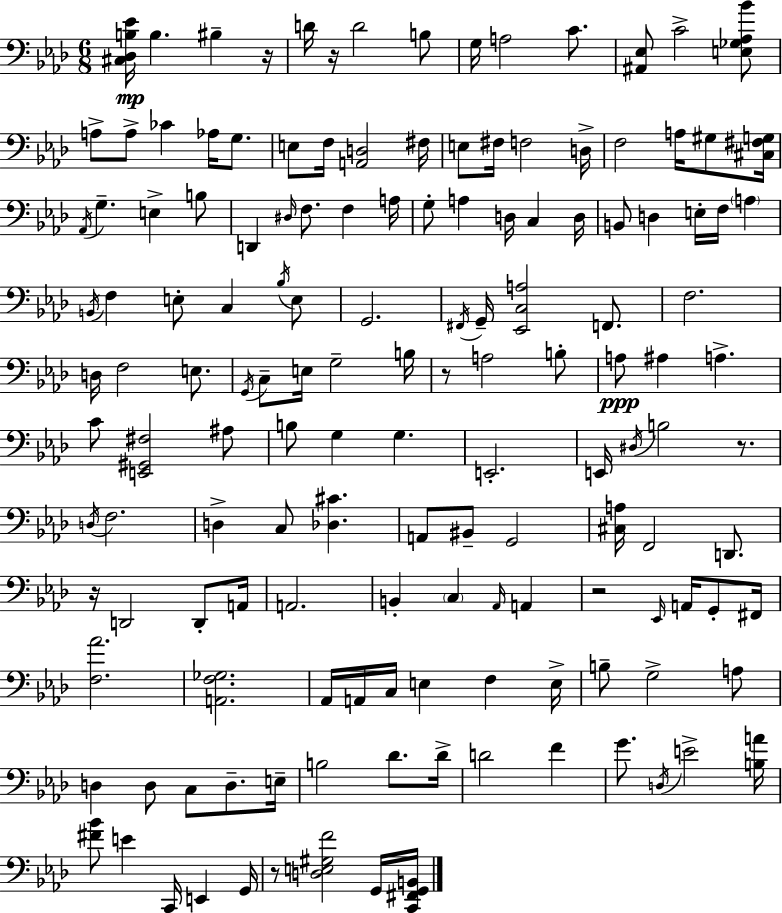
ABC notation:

X:1
T:
M:6/8
L:1/8
K:Ab clef=bass
!mp![^C,D,=B,E]/2 =B,3 !tenuto!^B,2 z/2 | =D/2 z/2 =D4 =B, | G,/2 =A,4 C3/2 | [^A,,E,] !accent!C4 [=E,_G,_A,B] |
!accent!=A, !accent!=A, _C2 _A,/2 G,3/2 | =E, F,/2 [=A,,=D,]4 ^F,/2 | =E, ^F,/2 =F,4 !accent!=D,/2 | F,4 =A,/2 ^G, [^C,^F,=G,]/2 |
{/A,,/2} !tenuto!G,3 !accent!=E,2 =B, | =D,,2 {^D,/2} F,3/2 F,2 =A,/2 | .G, =A,2 =D,/2 C,2 =D,/2 | =B,, =D,2 .=E,/2 F,/2 =A,2 |
{/=B,,/2} F,2 .=E, C,2 {/_B,/2} =E, | G,,6 | {/^F,,/2} !tenuto!G,,/2 [E,,C,=A,]4 =F,,3/2 | F,6 |
=D,/2 F,4 =E,3/2 | {/G,,/2} !tenuto!C, =E,/2 !tenuto!G,4 =B,/2 | z =A,4 .=B, | !ppp!=A, ^A,2 !accent!=A,3 |
C [=E,,^G,,^F,]4 ^A, | =B, G,2 G,3 | .=E,,6 | =E,,/2 {/^D,/2} =B,4 z3/2 |
{/=D,/2} F,6 | !accent!=D,2 C, [_D,^C]3 | =A,, !tenuto!^B,, G,,4 | [^C,=A,]/2 F,,4 =D,,3/2 |
z/2 =D,,4 .=D,, =A,,/2 | =A,,6 | .=B,,2 C,2 {A,,/2} =A,,2 | z4 {E,,/2} =A,,/2 .G,, ^F,,/2 |
[F,A]6 | [=A,,F,_G,]6 | A,,/2 =A,,/2 C,/2 =E,2 F,2 !accent!=E,/2 | !tenuto!=B, !accent!G,4 =A, |
=D,2 =D, C, !tenuto!=D,3/2 !tenuto!=E,/2 | =B,4 D3/2 !accent!D/2 | =D4 F2 | G3/2 {/=D,/2} !accent!=E4 [=B,=A]/2 |
[^FB] =E2 C,,/2 =E,,2 G,,/2 | z [=D,=E,^G,F]4 =G,,/2 [C,,^F,,=G,,=B,,]/2 |]